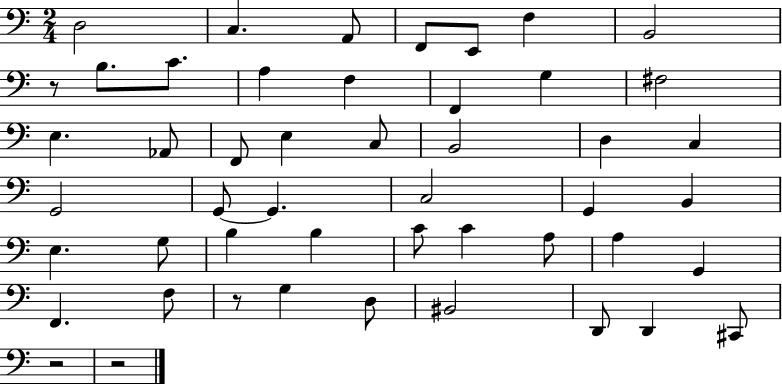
X:1
T:
M:2/4
L:1/8
K:C clef=bass
D,4 | C,3 A,, | F,, E,, F,2 | B,,4 |
z B,3/2 C3/2 | A,2 F,2 | F,,2 G,2 | ^F,4 |
E,3 _A,, | F,, E,2 C, | B,,4 | D,2 C,2 |
G,,4 | G,,- G,,3 | C,4 | G,,2 B,,2 |
E,3 G, | B,2 B,2 | C C2 A, | A,2 G,,2 |
F,,3 F, | z G,2 D, | ^B,,4 | D,, D,,2 ^C,, |
z4 | z4 |]